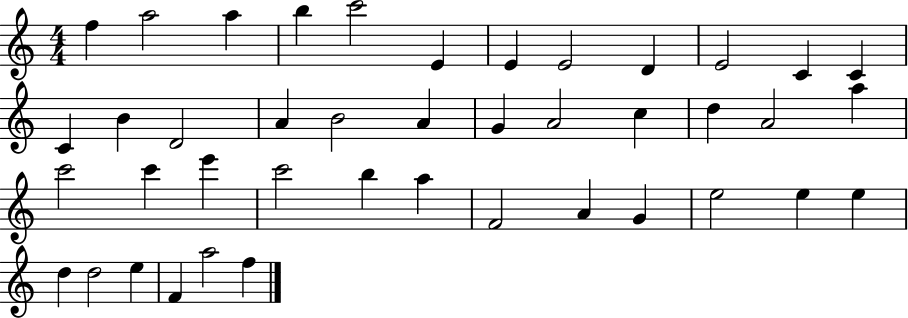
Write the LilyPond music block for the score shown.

{
  \clef treble
  \numericTimeSignature
  \time 4/4
  \key c \major
  f''4 a''2 a''4 | b''4 c'''2 e'4 | e'4 e'2 d'4 | e'2 c'4 c'4 | \break c'4 b'4 d'2 | a'4 b'2 a'4 | g'4 a'2 c''4 | d''4 a'2 a''4 | \break c'''2 c'''4 e'''4 | c'''2 b''4 a''4 | f'2 a'4 g'4 | e''2 e''4 e''4 | \break d''4 d''2 e''4 | f'4 a''2 f''4 | \bar "|."
}